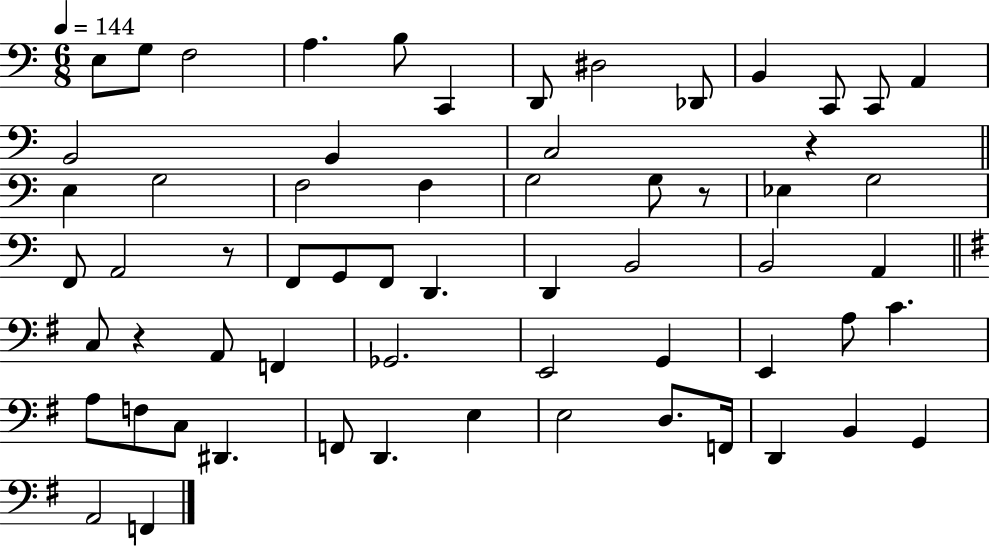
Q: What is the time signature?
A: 6/8